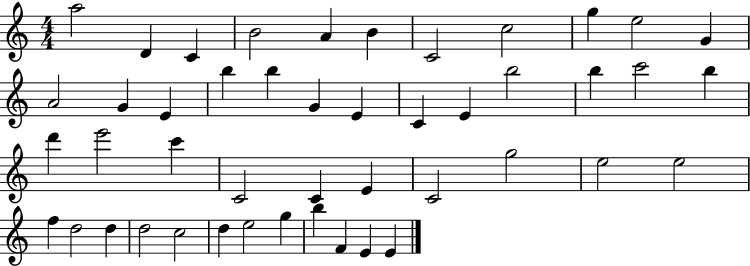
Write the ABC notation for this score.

X:1
T:
M:4/4
L:1/8
K:C
a4 D2 C2 | B4 A2 B2 | C4 c4 | g2 e4 G2 |
A4 G2 E2 | b2 b2 G2 E2 | C2 E2 b4 | b2 c'4 b2 |
d'2 e'4 c'2 | C4 C2 E2 | C4 g4 | e4 e4 |
f2 d4 d2 | d4 c4 | d2 e4 g2 | b2 F2 E2 E2 |]